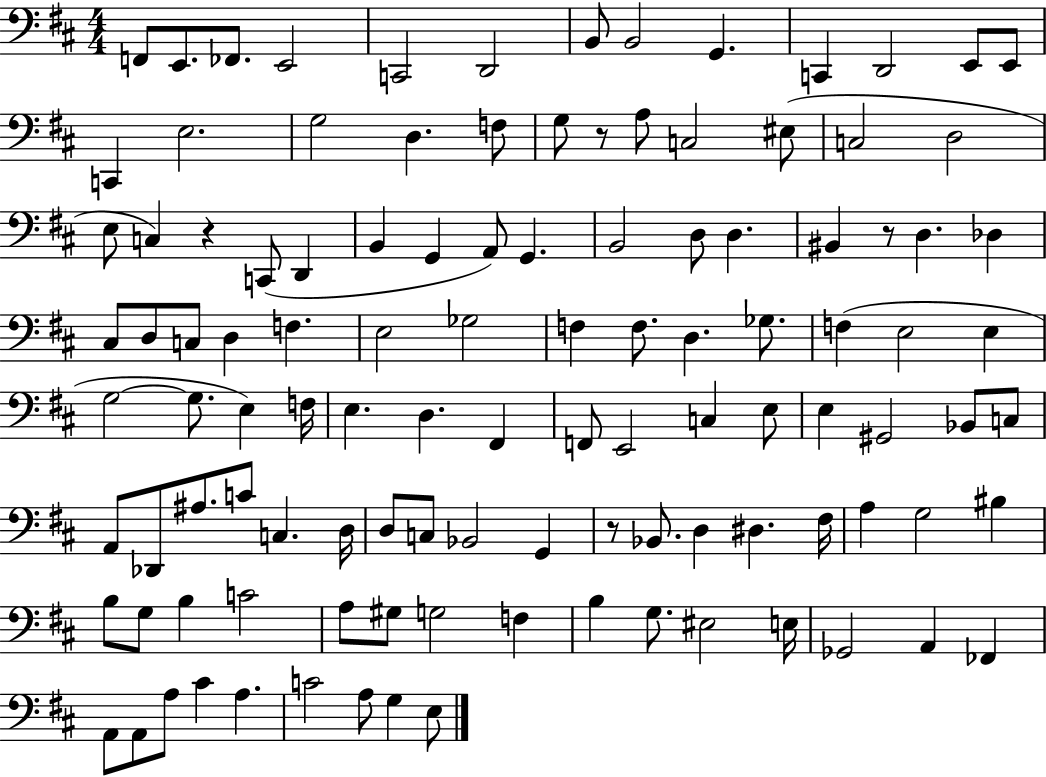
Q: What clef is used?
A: bass